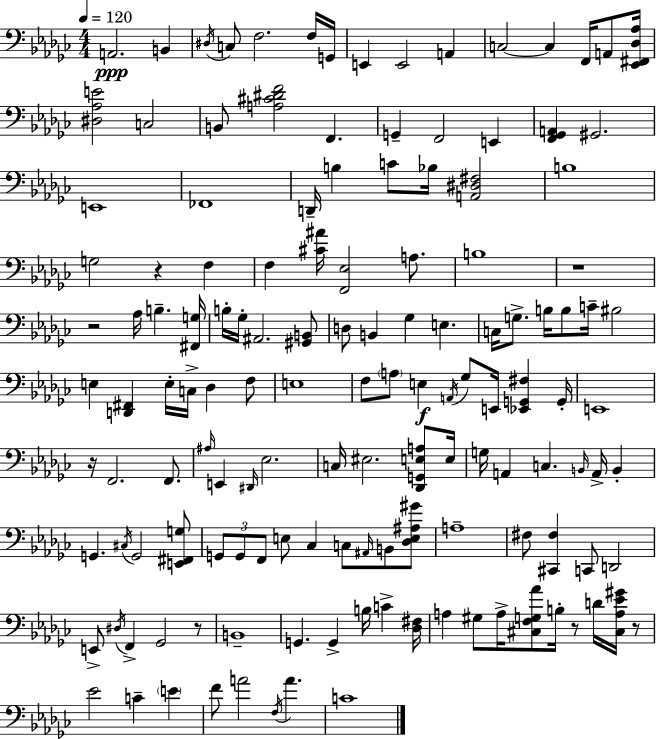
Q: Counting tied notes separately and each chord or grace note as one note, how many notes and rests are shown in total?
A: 139